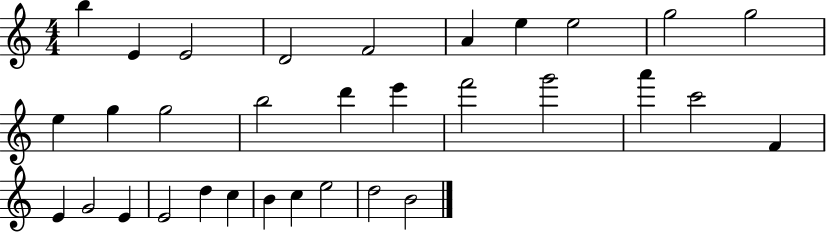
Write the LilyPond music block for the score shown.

{
  \clef treble
  \numericTimeSignature
  \time 4/4
  \key c \major
  b''4 e'4 e'2 | d'2 f'2 | a'4 e''4 e''2 | g''2 g''2 | \break e''4 g''4 g''2 | b''2 d'''4 e'''4 | f'''2 g'''2 | a'''4 c'''2 f'4 | \break e'4 g'2 e'4 | e'2 d''4 c''4 | b'4 c''4 e''2 | d''2 b'2 | \break \bar "|."
}